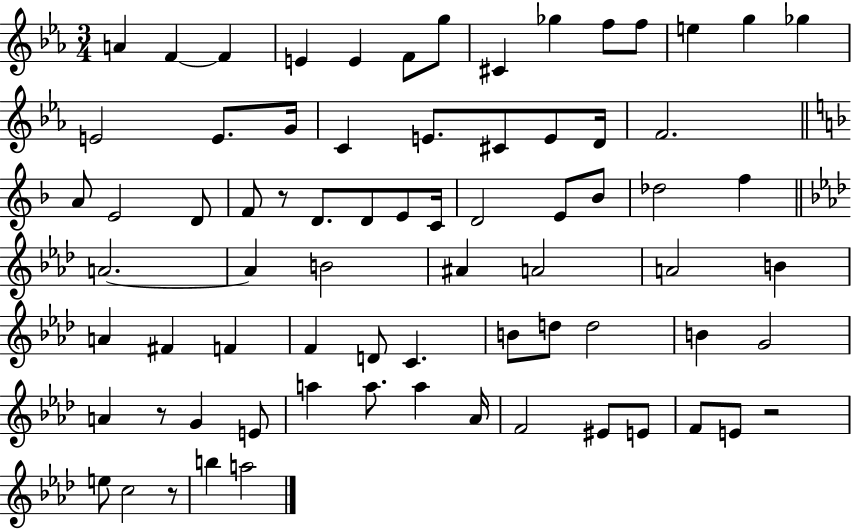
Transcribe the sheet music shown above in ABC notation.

X:1
T:
M:3/4
L:1/8
K:Eb
=A2 F2- F2 | =E2 =E2 F g | ^C2 _g2 f f | =e2 g2 _g2 |
=E4 =E3/2 G/2 | C2 =E3/2 ^C =E D/2 | F6 ||
K:F
A E4 D | F z D3/2 D E C/2 | D4 E B | _d4 f2 ||
K:Fm
=A6- | =A2 =B4 | ^A2 =A4 | =A4 =B2 |
=A2 ^F2 =F2 | F2 =D C3 | =B =d =d4 | =B2 G4 |
=A2 z G2 =E | =a2 =a3/2 =a2 _A/2 | F4 ^E =E | F =E z4 |
=e c4 z | =b2 =a4 |]